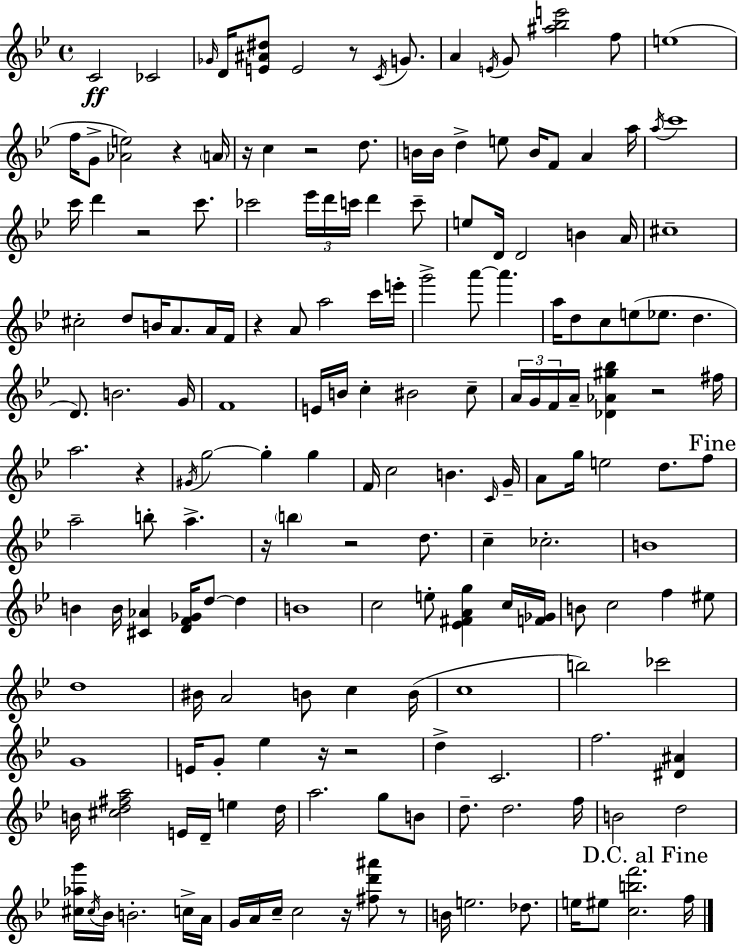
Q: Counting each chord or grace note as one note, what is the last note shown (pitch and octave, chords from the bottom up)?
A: F5